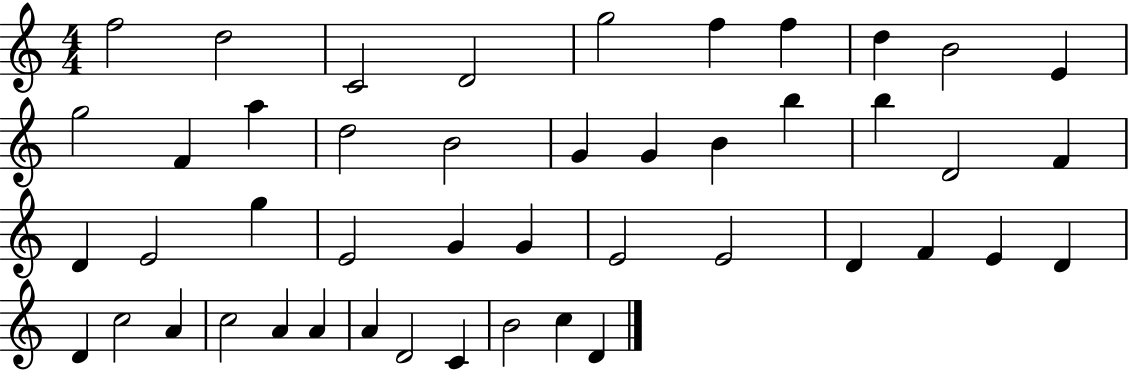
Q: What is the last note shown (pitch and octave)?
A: D4